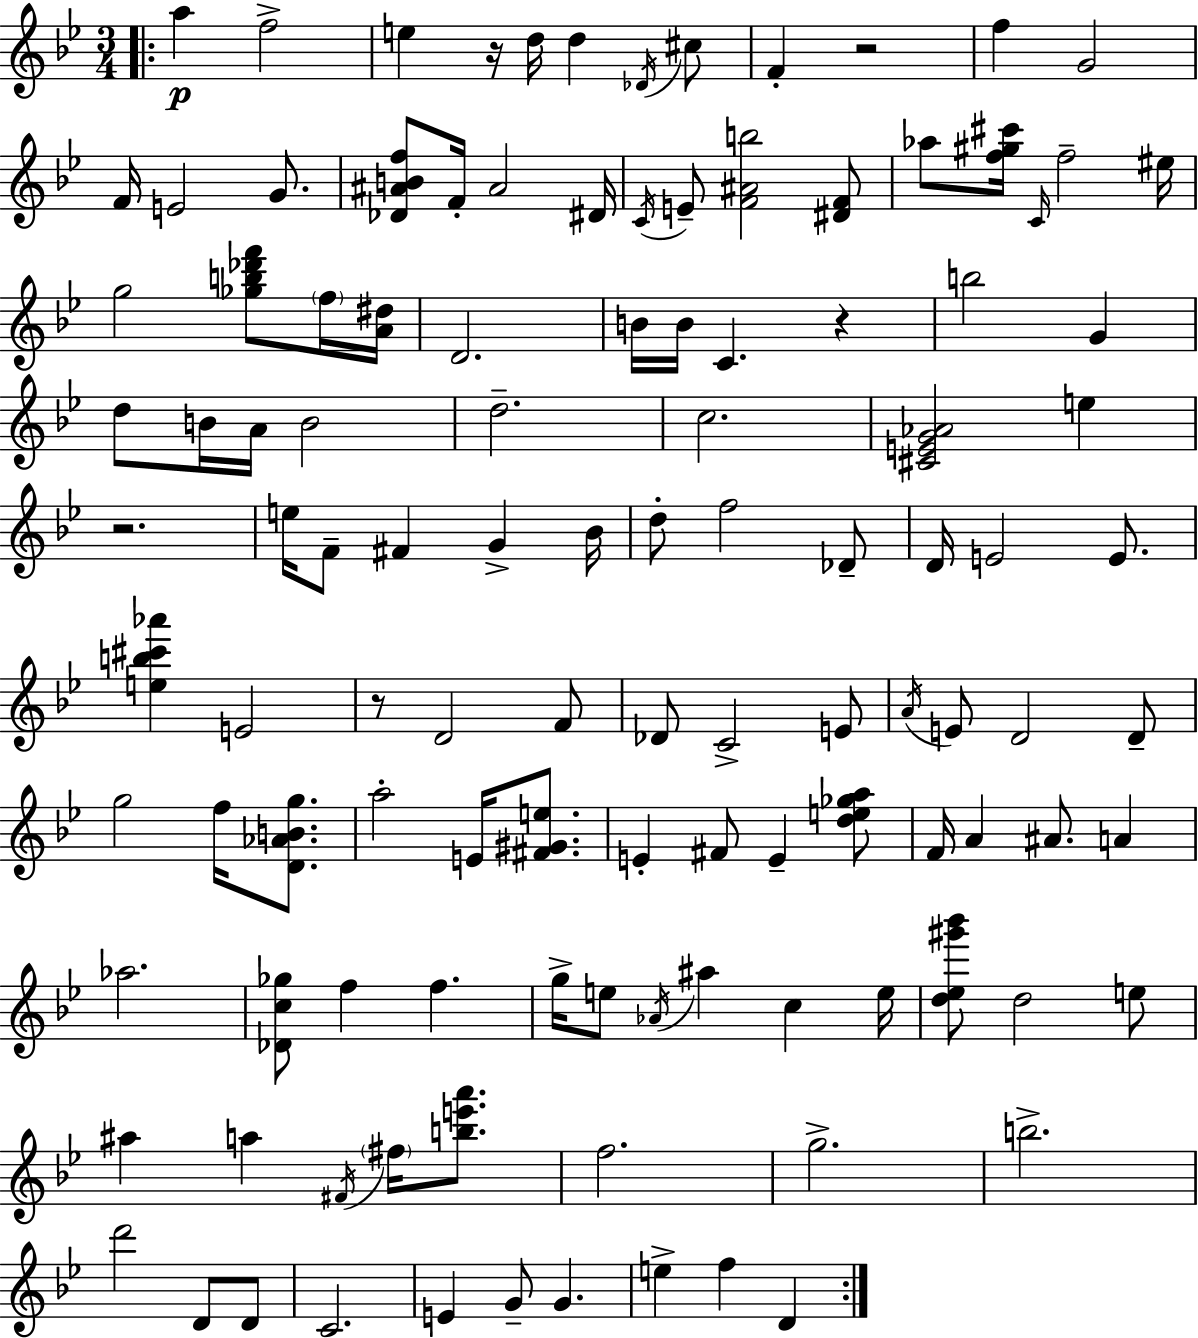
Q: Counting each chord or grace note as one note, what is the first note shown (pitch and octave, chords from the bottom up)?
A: A5